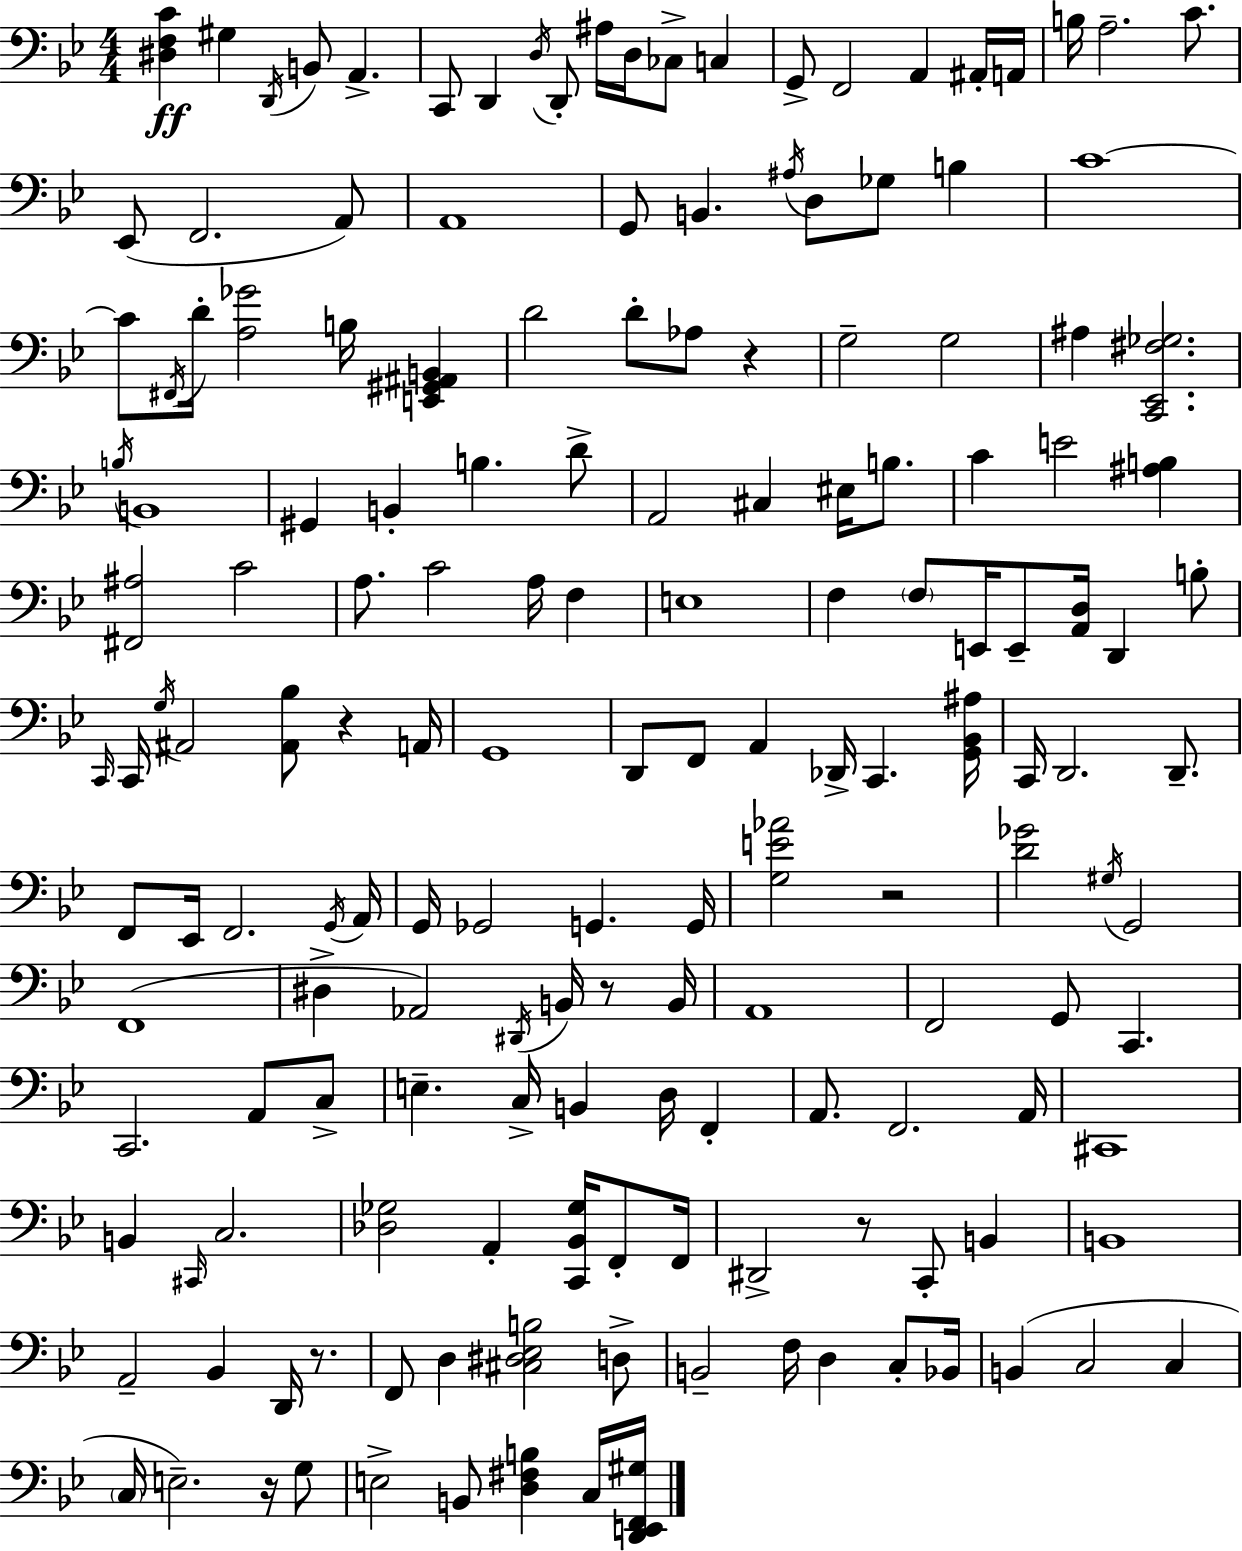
{
  \clef bass
  \numericTimeSignature
  \time 4/4
  \key g \minor
  <dis f c'>4\ff gis4 \acciaccatura { d,16 } b,8 a,4.-> | c,8 d,4 \acciaccatura { d16 } d,8-. ais16 d16 ces8-> c4 | g,8-> f,2 a,4 ais,16-. a,16 | b16 a2.-- c'8. | \break ees,8( f,2. a,8) | a,1 | g,8 b,4. \acciaccatura { ais16 } d8 ges8 b4 | c'1~ | \break c'8 \acciaccatura { fis,16 } d'16-. <a ges'>2 b16 <e, gis, ais, b,>4 | d'2 d'8-. aes8 r4 | g2-- g2 | ais4 <c, ees, fis ges>2. | \break \acciaccatura { b16 } b,1 | gis,4 b,4-. b4. d'8-> | a,2 cis4 eis16 b8. | c'4 e'2 <ais b>4 | \break <fis, ais>2 c'2 | a8. c'2 a16 f4 | e1 | f4 \parenthesize f8 e,16 e,8-- <a, d>16 d,4 b8-. | \break \grace { c,16 } c,16 \acciaccatura { g16 } ais,2 <ais, bes>8 r4 a,16 | g,1 | d,8 f,8 a,4 des,16-> c,4. <g, bes, ais>16 | c,16 d,2. d,8.-- | \break f,8 ees,16 f,2. \acciaccatura { g,16 } a,16 | g,16 ges,2 g,4. g,16 | <g e' aes'>2 r2 | <d' ges'>2 \acciaccatura { gis16 } g,2 | \break f,1( | dis4-> aes,2) \acciaccatura { dis,16 } b,16 r8 b,16 | a,1 | f,2 g,8 c,4. | \break c,2. a,8 c8-> | e4.-- c16-> b,4 d16 f,4-. | a,8. f,2. a,16 | cis,1 | \break b,4 \grace { cis,16 } c2. | <des ges>2 a,4-. <c, bes, ges>16 f,8-. f,16 | dis,2-> r8 c,8-. b,4 | b,1 | \break a,2-- bes,4 d,16 r8. | f,8 d4 <cis dis ees b>2 d8-> | b,2-- f16 d4 c8-. bes,16 | b,4( c2 c4 | \break \parenthesize c16 e2.--) r16 g8 | e2-> b,8 <d fis b>4 c16 <d, e, f, gis>16 | \bar "|."
}